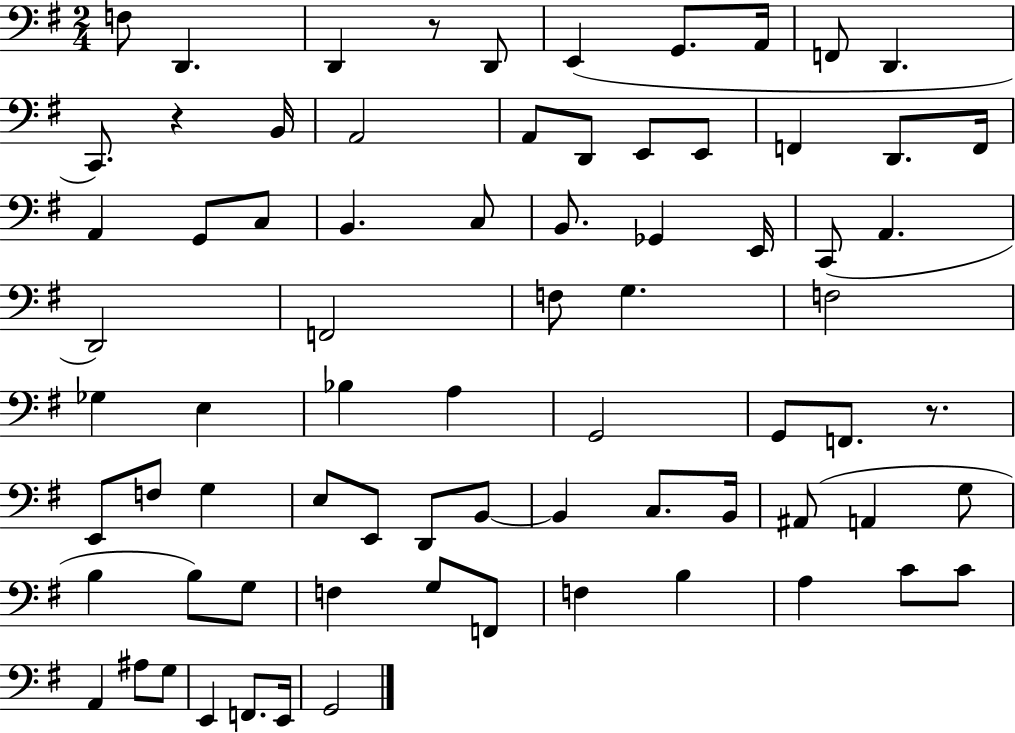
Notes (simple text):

F3/e D2/q. D2/q R/e D2/e E2/q G2/e. A2/s F2/e D2/q. C2/e. R/q B2/s A2/h A2/e D2/e E2/e E2/e F2/q D2/e. F2/s A2/q G2/e C3/e B2/q. C3/e B2/e. Gb2/q E2/s C2/e A2/q. D2/h F2/h F3/e G3/q. F3/h Gb3/q E3/q Bb3/q A3/q G2/h G2/e F2/e. R/e. E2/e F3/e G3/q E3/e E2/e D2/e B2/e B2/q C3/e. B2/s A#2/e A2/q G3/e B3/q B3/e G3/e F3/q G3/e F2/e F3/q B3/q A3/q C4/e C4/e A2/q A#3/e G3/e E2/q F2/e. E2/s G2/h